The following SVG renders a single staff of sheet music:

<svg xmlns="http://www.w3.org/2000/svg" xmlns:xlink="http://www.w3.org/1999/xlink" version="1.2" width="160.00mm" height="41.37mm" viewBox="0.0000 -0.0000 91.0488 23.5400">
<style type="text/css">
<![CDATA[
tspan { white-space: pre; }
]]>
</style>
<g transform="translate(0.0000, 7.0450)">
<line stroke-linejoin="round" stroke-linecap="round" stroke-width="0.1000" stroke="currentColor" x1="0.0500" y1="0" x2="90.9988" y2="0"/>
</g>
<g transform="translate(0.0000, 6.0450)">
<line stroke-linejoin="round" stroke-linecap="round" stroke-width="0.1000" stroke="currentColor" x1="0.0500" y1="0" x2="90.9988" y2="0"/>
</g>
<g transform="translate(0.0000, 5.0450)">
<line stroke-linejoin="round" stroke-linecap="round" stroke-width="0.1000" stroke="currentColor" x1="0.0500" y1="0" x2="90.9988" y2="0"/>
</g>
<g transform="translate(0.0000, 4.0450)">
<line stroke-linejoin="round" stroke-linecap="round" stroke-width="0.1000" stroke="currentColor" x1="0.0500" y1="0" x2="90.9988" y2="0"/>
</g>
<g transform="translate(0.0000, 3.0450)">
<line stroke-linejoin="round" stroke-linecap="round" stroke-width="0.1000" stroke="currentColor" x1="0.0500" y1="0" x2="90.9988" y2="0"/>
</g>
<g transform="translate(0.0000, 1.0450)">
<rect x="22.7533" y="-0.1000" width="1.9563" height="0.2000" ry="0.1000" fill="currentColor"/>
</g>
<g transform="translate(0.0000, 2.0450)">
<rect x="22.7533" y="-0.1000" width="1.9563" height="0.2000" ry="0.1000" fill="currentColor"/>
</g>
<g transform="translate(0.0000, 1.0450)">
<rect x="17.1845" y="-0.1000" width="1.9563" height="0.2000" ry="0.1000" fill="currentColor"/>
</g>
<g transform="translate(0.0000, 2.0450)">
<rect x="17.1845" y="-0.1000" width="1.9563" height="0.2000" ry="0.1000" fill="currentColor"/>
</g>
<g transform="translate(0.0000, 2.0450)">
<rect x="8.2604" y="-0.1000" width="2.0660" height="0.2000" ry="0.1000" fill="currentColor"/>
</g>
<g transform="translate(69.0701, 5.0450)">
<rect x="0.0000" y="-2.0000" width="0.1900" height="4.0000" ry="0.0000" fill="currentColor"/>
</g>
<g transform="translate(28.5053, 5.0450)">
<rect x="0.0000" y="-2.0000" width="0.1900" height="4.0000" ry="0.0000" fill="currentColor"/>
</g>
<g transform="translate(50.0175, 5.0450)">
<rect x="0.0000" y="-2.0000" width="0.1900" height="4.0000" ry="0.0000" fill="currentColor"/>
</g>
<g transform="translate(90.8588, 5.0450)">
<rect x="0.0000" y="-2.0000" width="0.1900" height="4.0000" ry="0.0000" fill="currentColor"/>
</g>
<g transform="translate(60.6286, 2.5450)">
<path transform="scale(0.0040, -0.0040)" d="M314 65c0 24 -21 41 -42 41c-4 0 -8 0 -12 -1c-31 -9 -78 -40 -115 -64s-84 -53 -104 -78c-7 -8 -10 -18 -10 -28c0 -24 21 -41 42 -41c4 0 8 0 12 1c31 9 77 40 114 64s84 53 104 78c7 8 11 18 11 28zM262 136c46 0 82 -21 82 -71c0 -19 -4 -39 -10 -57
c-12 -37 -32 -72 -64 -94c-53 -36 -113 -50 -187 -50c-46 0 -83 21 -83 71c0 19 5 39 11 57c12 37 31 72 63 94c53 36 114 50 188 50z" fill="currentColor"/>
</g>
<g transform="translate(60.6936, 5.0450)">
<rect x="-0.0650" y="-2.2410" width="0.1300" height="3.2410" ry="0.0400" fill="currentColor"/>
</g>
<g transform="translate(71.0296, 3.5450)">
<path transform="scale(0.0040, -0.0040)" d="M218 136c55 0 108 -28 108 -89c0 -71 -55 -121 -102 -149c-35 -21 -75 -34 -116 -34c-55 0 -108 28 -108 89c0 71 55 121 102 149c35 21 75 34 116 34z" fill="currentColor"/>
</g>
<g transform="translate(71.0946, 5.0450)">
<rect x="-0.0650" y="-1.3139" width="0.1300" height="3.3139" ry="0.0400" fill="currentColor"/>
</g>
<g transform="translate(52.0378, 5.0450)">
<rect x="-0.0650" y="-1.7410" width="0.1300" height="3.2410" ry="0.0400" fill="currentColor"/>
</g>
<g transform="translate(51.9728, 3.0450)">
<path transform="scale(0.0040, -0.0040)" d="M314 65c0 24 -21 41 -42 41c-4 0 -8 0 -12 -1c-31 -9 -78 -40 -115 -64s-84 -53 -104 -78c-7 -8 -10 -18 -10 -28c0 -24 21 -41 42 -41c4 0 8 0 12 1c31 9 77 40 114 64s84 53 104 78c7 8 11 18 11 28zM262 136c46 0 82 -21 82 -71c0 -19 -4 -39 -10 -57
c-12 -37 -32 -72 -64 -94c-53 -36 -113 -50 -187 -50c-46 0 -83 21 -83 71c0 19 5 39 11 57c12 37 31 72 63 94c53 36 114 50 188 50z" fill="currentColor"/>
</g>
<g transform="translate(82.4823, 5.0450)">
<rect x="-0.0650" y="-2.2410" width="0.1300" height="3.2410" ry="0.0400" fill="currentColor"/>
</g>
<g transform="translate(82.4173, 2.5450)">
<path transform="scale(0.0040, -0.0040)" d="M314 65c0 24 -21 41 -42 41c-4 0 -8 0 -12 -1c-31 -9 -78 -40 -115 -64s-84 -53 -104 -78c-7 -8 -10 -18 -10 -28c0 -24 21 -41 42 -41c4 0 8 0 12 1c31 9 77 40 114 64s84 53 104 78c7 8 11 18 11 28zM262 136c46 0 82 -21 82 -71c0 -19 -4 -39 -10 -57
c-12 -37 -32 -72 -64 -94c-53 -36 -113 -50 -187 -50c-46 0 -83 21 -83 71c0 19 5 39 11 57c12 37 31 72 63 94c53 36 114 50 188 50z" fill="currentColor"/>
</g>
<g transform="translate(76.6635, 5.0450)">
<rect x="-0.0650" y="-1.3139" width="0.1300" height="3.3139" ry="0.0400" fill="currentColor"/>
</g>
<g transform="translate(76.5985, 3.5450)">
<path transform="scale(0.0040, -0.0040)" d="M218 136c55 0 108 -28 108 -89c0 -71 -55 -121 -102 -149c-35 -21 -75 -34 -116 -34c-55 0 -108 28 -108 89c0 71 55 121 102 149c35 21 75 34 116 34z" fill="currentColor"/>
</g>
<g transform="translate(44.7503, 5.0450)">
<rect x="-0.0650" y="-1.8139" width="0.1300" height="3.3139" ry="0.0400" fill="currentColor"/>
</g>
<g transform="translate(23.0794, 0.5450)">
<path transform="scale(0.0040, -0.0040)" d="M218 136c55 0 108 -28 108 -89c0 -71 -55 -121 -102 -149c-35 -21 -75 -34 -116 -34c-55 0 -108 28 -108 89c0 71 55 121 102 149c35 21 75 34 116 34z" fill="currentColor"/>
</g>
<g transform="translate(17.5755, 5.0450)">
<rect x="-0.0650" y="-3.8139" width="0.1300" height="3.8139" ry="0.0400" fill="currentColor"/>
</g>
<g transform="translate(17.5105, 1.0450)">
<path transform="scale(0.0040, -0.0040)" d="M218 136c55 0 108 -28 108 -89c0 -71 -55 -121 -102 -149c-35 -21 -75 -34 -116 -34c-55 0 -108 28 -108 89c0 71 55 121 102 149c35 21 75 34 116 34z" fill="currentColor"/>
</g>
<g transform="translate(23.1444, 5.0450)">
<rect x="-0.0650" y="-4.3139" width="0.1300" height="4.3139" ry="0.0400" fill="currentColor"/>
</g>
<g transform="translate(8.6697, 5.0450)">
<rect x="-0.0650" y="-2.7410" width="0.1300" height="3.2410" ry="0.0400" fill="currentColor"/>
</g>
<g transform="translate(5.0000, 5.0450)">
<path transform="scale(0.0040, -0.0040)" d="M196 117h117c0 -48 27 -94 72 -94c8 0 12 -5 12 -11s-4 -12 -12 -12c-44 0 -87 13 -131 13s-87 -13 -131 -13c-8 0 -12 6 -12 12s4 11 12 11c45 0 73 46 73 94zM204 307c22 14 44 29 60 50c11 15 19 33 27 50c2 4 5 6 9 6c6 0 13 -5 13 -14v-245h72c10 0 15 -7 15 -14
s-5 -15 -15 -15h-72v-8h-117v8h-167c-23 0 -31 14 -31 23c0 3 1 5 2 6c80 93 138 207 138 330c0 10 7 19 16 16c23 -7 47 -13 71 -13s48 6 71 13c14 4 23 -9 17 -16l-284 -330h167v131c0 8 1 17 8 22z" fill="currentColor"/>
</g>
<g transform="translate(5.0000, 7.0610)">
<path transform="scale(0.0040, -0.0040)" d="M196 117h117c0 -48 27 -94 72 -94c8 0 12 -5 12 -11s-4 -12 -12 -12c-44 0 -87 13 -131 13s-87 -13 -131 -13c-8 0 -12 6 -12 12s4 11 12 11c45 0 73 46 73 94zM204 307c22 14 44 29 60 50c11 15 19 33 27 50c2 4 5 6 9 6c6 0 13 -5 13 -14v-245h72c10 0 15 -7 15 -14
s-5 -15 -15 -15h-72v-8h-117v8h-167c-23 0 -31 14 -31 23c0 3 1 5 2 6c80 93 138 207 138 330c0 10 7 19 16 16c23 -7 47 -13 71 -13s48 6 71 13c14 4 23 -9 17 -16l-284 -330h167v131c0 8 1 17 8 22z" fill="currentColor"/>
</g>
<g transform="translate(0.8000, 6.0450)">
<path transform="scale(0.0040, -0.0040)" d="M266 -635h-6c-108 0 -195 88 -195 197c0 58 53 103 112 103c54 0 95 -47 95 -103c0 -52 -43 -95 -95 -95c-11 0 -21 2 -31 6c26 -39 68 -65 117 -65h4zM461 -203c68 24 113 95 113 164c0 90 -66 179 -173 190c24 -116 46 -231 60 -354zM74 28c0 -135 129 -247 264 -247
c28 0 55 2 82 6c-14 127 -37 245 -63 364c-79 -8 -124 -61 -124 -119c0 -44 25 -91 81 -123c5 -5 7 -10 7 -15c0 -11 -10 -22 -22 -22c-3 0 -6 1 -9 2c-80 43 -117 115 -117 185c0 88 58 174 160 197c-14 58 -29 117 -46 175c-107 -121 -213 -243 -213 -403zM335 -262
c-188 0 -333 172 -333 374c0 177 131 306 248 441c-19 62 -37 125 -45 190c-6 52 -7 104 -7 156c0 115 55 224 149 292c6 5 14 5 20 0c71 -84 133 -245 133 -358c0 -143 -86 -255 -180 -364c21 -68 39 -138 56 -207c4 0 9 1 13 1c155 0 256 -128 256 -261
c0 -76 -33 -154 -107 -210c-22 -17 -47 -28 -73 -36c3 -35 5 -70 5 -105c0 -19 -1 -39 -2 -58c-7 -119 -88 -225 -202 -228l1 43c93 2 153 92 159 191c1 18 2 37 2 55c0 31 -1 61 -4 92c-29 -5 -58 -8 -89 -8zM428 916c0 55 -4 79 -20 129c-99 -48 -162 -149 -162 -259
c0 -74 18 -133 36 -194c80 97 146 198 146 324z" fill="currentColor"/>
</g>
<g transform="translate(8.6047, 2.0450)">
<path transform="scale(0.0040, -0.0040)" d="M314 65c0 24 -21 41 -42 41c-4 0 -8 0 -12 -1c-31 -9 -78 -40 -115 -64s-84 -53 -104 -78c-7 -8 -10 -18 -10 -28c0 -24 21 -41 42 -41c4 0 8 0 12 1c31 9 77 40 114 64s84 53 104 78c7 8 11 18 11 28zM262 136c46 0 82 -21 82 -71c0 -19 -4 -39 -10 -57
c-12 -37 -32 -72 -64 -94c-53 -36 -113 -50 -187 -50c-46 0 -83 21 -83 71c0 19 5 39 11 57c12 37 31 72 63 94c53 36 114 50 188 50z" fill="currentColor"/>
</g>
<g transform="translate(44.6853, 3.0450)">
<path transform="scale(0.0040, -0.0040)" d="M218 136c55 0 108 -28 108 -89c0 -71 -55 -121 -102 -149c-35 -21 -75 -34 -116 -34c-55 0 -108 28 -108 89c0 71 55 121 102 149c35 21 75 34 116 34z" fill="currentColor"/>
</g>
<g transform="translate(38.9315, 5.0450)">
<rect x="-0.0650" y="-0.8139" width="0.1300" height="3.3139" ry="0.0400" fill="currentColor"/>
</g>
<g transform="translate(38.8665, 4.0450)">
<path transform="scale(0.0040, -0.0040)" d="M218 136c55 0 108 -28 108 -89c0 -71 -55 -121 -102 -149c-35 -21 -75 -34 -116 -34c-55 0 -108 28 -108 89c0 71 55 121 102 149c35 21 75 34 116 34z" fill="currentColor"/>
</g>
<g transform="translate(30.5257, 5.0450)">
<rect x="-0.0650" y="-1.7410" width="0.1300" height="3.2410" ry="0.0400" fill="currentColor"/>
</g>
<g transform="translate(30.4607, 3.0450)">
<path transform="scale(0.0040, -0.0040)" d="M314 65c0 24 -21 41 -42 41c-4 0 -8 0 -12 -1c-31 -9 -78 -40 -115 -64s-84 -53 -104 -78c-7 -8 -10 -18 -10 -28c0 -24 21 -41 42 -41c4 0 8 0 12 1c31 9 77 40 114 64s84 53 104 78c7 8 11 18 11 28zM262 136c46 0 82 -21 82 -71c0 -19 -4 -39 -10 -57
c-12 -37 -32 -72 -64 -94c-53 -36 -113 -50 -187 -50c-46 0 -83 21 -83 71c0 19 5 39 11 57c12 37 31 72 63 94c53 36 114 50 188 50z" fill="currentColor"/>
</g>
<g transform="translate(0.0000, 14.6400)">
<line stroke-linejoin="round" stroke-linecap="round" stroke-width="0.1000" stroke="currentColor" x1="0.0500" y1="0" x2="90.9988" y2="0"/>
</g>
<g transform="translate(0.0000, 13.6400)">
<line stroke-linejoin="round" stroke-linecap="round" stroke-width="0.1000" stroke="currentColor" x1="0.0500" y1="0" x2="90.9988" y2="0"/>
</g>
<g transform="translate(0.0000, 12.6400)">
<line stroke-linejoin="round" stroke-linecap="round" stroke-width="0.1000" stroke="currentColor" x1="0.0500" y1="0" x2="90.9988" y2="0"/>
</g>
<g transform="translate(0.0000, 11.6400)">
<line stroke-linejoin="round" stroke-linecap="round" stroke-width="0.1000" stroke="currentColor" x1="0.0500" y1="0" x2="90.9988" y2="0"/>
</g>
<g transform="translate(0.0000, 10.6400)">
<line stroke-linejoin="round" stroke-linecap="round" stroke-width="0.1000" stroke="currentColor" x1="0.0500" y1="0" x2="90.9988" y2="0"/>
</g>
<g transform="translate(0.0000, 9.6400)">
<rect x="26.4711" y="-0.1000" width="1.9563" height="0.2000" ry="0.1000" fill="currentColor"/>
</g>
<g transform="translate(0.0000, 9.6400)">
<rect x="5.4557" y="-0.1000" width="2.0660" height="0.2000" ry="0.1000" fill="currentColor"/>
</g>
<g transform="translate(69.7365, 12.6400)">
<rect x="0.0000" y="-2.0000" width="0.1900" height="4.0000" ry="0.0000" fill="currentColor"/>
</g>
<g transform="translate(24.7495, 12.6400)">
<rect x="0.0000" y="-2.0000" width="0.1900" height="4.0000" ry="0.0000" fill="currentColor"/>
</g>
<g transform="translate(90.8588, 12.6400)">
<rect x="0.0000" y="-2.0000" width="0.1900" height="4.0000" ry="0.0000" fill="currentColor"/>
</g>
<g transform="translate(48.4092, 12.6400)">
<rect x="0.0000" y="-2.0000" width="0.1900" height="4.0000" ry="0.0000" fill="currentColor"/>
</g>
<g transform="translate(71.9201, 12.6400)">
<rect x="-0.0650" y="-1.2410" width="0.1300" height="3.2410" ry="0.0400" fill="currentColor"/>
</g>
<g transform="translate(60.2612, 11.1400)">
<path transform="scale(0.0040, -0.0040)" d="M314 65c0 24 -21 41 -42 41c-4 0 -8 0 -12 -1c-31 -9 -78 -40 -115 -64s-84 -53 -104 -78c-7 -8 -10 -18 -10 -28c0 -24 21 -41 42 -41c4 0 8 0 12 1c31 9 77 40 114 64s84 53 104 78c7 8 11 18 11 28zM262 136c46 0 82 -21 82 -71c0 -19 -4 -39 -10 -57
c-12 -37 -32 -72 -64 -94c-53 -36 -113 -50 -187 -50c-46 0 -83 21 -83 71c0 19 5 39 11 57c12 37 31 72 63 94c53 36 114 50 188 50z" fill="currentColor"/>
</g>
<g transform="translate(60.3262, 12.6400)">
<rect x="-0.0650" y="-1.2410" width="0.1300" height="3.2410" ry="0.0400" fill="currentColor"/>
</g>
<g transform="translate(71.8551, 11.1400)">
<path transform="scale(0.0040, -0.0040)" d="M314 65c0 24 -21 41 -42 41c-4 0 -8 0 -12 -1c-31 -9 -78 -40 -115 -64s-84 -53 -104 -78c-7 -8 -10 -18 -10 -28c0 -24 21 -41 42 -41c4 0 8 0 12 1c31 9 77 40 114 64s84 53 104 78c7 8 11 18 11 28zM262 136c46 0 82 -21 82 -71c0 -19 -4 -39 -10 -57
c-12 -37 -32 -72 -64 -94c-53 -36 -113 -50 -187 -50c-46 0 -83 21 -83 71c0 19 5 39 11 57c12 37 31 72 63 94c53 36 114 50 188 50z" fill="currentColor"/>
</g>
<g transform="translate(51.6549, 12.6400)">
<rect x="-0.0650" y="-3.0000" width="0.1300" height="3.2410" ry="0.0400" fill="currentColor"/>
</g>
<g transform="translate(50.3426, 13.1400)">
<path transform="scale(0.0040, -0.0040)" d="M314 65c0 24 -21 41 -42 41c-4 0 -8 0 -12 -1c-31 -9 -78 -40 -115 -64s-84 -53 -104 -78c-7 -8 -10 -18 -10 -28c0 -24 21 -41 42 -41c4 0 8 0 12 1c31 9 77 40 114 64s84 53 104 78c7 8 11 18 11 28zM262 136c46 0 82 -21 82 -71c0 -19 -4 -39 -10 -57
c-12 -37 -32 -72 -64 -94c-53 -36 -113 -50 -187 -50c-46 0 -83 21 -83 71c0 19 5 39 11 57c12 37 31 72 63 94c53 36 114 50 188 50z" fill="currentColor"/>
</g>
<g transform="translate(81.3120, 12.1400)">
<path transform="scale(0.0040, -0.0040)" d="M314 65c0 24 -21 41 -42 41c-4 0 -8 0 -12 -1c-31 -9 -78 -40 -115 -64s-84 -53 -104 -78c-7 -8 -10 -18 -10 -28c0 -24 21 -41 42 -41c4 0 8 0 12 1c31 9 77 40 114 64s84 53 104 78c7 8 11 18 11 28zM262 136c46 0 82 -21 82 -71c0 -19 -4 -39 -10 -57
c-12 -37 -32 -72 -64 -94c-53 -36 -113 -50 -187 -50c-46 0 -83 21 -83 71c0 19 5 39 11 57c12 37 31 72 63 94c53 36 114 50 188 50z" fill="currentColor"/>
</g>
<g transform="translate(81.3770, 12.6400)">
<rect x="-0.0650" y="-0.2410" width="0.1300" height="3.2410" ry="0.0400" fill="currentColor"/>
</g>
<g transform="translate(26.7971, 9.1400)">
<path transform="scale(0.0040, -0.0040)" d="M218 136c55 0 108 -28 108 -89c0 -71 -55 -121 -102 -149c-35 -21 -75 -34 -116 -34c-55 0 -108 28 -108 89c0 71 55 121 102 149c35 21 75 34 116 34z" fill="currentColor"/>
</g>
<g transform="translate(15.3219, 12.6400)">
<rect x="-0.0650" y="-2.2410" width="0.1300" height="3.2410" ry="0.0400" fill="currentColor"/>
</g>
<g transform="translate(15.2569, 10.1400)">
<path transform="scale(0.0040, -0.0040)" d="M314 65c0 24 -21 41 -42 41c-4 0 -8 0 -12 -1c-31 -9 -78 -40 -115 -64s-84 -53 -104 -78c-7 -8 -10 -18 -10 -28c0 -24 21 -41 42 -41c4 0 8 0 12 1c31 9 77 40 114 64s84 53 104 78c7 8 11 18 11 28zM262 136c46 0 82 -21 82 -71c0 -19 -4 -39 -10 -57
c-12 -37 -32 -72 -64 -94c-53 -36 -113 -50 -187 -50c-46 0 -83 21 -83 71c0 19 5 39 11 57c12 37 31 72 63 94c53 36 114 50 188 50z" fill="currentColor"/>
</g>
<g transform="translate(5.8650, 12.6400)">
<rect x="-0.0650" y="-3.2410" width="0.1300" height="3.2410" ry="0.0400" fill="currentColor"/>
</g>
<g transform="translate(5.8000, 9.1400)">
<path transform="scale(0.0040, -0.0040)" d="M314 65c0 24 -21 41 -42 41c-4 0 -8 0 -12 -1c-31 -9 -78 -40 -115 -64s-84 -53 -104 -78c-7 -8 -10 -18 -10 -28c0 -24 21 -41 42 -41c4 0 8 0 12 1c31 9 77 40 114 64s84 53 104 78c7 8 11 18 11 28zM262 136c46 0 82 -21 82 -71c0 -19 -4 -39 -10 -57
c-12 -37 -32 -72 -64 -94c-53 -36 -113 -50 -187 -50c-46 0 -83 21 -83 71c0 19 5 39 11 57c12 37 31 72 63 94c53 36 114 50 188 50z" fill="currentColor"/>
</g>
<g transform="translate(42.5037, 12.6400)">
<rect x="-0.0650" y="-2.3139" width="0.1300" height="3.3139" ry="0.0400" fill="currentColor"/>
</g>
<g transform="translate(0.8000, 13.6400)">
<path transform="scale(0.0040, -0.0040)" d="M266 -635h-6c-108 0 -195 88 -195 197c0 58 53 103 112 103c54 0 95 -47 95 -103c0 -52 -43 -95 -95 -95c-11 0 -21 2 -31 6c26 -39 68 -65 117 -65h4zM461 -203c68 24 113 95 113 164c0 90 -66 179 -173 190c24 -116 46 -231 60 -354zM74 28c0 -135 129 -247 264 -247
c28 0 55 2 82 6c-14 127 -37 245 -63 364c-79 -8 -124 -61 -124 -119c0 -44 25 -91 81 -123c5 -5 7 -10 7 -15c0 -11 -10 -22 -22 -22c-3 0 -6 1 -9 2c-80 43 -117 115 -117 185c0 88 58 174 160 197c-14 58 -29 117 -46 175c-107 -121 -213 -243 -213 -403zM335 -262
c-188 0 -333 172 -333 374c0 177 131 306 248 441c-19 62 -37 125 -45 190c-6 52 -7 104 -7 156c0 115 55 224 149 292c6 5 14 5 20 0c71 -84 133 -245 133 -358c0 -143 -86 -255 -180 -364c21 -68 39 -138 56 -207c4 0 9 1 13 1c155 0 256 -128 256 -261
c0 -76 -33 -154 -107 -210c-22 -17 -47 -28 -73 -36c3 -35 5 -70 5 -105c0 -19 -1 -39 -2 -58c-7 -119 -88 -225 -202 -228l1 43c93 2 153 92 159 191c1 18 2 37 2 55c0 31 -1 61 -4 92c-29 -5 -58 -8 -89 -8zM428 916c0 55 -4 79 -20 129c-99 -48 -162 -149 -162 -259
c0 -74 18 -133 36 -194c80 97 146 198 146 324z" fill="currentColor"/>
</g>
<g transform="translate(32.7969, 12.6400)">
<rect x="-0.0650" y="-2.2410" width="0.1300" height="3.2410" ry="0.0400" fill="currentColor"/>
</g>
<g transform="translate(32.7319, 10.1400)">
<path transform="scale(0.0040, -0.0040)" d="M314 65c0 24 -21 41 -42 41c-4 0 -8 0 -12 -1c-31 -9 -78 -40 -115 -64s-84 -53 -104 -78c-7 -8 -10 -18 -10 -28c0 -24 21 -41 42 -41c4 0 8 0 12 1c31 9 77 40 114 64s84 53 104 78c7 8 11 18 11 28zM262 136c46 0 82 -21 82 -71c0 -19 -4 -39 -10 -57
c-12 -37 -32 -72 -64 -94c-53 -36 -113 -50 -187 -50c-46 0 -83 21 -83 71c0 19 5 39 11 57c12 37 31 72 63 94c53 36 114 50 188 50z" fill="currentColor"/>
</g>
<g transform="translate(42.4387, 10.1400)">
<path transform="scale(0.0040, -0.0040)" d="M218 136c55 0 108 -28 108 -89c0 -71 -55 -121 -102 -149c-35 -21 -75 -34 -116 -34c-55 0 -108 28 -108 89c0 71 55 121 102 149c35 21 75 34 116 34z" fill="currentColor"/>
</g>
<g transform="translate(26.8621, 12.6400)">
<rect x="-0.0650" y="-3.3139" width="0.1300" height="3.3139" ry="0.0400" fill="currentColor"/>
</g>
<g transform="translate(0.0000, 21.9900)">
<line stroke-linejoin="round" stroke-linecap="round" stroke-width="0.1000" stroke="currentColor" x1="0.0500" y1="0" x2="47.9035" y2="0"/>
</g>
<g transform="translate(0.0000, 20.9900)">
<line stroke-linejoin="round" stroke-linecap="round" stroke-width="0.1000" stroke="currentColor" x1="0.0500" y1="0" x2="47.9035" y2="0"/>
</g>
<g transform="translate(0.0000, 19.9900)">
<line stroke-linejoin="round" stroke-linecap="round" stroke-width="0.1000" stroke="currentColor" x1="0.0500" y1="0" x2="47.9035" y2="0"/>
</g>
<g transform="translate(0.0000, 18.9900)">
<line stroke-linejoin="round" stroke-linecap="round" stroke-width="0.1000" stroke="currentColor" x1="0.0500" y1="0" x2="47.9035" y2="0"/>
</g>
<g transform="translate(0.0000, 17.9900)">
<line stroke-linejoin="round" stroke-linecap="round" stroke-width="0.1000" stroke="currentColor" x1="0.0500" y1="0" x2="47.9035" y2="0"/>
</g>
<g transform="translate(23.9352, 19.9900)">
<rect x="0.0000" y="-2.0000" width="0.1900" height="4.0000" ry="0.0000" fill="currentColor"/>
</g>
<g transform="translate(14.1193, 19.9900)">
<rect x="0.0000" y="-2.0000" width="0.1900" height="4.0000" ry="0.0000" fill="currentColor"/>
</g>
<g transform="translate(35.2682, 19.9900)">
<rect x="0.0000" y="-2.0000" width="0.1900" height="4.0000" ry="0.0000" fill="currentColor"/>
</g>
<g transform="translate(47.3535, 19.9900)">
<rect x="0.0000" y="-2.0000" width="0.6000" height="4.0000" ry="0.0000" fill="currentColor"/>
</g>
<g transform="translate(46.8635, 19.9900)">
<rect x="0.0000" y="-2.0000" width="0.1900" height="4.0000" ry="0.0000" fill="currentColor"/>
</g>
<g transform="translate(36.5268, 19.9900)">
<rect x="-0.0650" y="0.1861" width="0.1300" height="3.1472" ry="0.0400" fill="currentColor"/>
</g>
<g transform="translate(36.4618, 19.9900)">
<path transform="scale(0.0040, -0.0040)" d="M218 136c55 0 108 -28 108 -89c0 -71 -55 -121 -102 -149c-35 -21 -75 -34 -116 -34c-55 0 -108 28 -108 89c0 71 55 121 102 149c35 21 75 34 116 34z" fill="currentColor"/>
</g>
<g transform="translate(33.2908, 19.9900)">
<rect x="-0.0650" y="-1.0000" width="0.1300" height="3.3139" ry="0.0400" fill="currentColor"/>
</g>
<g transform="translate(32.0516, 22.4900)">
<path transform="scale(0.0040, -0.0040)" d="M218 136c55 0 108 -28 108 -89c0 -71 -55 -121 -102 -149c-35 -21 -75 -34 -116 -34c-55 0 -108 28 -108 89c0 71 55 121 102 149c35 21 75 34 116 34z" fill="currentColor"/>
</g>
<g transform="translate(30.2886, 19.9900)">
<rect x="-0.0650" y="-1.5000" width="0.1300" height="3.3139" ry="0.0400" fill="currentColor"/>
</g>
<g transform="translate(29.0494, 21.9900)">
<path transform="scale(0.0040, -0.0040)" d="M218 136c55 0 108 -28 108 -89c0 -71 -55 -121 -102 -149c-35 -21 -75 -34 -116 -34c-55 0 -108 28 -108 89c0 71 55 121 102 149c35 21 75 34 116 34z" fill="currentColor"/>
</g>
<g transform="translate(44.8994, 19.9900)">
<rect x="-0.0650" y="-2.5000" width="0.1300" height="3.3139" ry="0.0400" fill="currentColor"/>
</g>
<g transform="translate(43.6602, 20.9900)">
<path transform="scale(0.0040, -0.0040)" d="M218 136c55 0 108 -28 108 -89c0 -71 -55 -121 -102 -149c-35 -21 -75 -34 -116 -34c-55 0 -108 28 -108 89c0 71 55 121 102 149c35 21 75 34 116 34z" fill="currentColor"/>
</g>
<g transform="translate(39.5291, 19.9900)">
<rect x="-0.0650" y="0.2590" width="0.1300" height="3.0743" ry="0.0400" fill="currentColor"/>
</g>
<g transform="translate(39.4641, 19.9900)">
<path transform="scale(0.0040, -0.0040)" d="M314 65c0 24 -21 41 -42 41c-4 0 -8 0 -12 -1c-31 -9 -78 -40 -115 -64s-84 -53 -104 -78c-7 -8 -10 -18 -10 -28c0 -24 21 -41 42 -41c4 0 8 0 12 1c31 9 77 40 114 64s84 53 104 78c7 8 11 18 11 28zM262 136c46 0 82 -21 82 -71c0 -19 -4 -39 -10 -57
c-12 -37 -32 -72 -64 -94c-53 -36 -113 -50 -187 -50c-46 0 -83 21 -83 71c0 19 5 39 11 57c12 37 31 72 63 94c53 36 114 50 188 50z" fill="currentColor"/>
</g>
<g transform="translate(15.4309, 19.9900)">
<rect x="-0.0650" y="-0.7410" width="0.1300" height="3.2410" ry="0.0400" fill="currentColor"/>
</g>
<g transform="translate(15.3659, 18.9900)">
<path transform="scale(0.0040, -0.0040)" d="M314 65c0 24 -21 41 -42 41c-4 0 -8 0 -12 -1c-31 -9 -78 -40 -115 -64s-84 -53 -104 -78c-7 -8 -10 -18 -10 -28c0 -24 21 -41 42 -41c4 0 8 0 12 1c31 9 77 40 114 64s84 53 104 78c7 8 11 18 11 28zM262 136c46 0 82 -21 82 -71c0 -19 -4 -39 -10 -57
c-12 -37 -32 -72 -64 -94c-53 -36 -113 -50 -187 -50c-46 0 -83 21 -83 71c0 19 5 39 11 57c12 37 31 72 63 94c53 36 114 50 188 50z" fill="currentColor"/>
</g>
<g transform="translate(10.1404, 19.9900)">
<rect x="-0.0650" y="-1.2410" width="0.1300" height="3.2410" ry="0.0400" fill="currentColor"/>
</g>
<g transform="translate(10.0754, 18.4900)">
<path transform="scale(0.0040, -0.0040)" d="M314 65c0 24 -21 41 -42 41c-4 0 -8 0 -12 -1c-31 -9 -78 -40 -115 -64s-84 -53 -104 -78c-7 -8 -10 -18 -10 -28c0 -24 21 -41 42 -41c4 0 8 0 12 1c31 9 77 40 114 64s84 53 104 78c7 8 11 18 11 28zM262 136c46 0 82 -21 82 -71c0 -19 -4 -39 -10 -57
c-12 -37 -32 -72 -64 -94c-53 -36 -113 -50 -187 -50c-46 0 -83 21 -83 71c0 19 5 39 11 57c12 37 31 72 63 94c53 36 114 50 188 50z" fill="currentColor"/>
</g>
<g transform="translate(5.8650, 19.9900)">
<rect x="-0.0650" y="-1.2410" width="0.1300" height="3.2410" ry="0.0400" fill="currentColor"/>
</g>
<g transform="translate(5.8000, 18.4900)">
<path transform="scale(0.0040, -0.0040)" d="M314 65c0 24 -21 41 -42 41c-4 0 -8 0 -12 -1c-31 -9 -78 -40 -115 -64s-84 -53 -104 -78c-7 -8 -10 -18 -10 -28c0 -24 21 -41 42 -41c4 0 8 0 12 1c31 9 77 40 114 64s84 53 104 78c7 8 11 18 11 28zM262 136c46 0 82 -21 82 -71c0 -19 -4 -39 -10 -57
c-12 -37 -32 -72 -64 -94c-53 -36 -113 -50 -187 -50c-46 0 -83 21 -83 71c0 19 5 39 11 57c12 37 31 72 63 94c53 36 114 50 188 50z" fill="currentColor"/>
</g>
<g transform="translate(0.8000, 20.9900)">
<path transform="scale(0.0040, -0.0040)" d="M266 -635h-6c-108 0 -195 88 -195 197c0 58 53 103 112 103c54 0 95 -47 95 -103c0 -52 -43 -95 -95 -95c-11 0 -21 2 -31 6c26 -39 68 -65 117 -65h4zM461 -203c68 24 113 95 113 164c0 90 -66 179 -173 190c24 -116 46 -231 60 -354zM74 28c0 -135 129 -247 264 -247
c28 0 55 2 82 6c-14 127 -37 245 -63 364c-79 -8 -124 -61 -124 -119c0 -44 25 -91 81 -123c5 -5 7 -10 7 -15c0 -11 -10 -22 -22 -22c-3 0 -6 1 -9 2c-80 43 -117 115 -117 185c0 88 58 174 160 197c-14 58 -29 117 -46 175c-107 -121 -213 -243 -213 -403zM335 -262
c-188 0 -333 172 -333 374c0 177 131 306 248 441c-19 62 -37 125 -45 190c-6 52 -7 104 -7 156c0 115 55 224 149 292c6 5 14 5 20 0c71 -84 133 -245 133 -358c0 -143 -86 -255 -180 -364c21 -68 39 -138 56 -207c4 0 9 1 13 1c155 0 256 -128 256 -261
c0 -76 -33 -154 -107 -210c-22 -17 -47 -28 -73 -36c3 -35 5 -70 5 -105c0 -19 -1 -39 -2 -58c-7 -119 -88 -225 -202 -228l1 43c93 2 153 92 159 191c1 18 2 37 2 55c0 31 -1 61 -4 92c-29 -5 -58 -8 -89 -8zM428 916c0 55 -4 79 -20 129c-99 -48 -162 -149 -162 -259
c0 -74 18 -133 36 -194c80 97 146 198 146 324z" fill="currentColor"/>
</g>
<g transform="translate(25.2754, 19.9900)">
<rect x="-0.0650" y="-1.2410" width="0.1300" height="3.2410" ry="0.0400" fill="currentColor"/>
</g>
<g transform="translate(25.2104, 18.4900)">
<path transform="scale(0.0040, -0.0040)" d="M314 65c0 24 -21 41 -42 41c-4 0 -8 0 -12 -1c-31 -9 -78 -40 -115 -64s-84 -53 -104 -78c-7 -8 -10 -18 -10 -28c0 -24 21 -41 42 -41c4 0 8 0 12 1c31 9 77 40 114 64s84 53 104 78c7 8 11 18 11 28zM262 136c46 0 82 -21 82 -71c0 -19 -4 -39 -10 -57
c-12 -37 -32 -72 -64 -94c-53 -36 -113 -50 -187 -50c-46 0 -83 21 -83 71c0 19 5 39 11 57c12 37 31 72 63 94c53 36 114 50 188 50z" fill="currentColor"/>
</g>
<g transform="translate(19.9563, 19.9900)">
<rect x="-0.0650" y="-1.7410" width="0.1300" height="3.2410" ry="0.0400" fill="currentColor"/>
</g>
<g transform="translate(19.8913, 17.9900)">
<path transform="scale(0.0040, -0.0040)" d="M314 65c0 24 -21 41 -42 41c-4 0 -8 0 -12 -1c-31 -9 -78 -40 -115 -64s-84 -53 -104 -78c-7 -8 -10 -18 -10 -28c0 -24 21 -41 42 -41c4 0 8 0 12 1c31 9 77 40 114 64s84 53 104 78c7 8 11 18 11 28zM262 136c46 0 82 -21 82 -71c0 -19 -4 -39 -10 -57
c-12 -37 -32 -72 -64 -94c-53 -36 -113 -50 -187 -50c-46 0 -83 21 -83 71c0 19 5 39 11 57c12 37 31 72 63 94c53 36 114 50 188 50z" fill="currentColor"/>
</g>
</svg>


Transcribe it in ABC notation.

X:1
T:
M:4/4
L:1/8
K:C
a4 c'2 d'2 | f4 d2 f2 | f4 g4 | e2 e2 g4 |
b4 g4 | b2 g4 g2 | A4 e4 | e4 c4 |
e4 e4 | d4 f4 | e4 E2 D2 | B2 B4 G2 |]